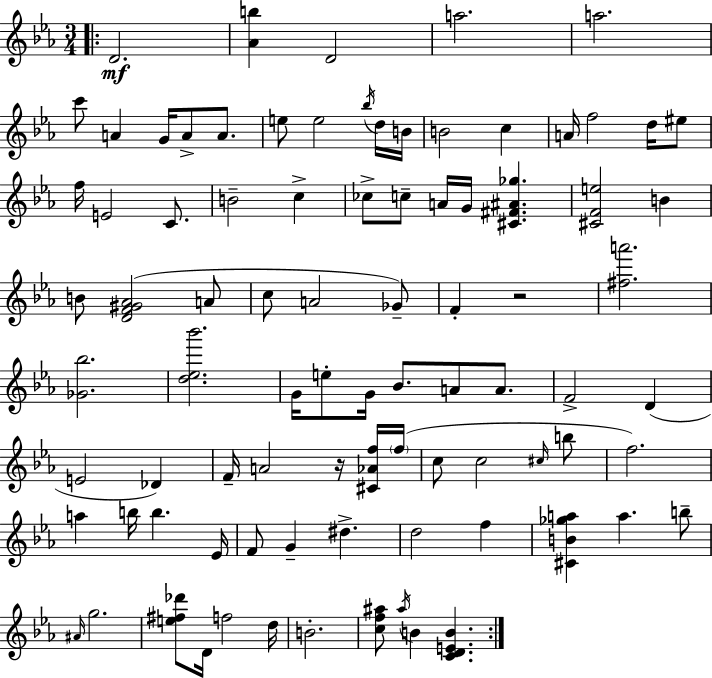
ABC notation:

X:1
T:
M:3/4
L:1/8
K:Cm
|: !mf!D6 | [A=b]2 D4 | =a6 | =a6 |
c' =A2 G/2 !accent!=A =A3/2 | =e =e4 {/b/2} d/2 =B/2 | =B4 c2 | =A/2 f4 d/2 ^e |
f/2 =E4 C3/2 | !tenuto!=B4 !accent!c2 | !accent!_c !tenuto!=c =A/2 G/2 [^C^F^A_g]3 | [^CF=e]4 =B2 |
=B ([DF^GA]4 =A | c =A4 !tenuto!_G) | .F2 z4 | [^f=a']6 |
[_Gb]6 | [deb']6 | G/2 .=e G/2 B3/2 =A =A3/2 | !accent!F4 (D2 |
=E4 _D2) | !tenuto!F/2 =A4 z/2 [^C_Af]/2 (f/2 | c c4 {^c/2} =b | f6) |
=a2 =b/2 =b3 E/2 | F !tenuto!G2 !accent!^d3 | d4 f2 | [^C=B_g=a]2 =a3 !tenuto!=b |
{^A/2} g6 | [=e^f_d'] =D/2 =f4 =d/2 | .=B6 | [cf^a] {/^a/2} =B2 [CD=E=B]3 :|